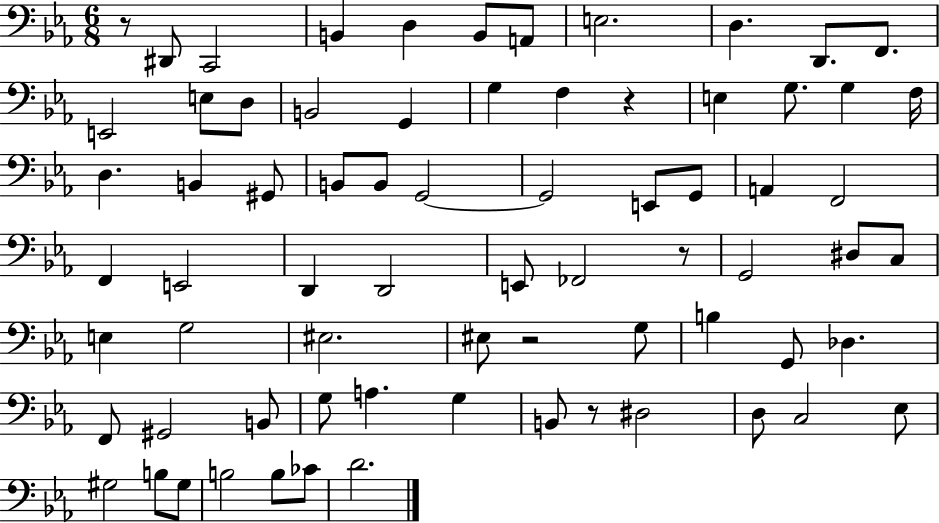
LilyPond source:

{
  \clef bass
  \numericTimeSignature
  \time 6/8
  \key ees \major
  r8 dis,8 c,2 | b,4 d4 b,8 a,8 | e2. | d4. d,8. f,8. | \break e,2 e8 d8 | b,2 g,4 | g4 f4 r4 | e4 g8. g4 f16 | \break d4. b,4 gis,8 | b,8 b,8 g,2~ | g,2 e,8 g,8 | a,4 f,2 | \break f,4 e,2 | d,4 d,2 | e,8 fes,2 r8 | g,2 dis8 c8 | \break e4 g2 | eis2. | eis8 r2 g8 | b4 g,8 des4. | \break f,8 gis,2 b,8 | g8 a4. g4 | b,8 r8 dis2 | d8 c2 ees8 | \break gis2 b8 gis8 | b2 b8 ces'8 | d'2. | \bar "|."
}